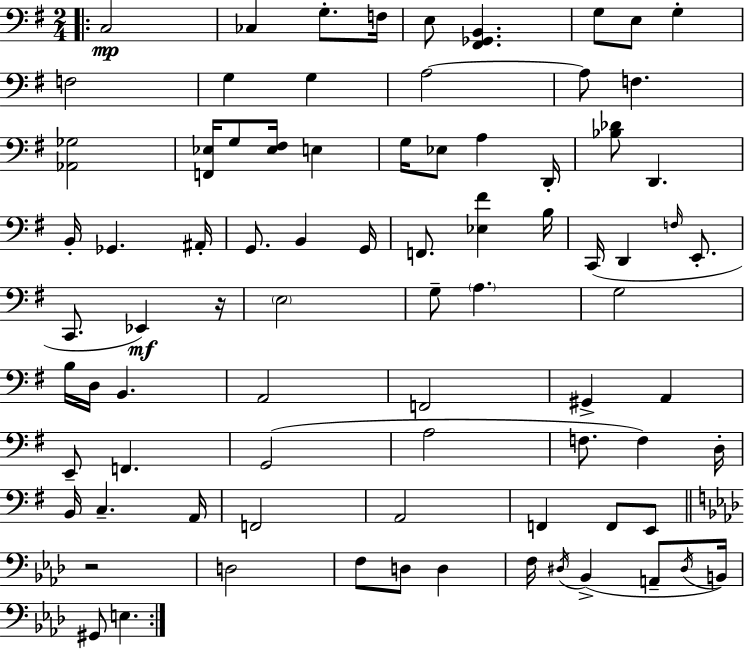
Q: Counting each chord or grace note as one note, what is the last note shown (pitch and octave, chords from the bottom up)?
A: E3